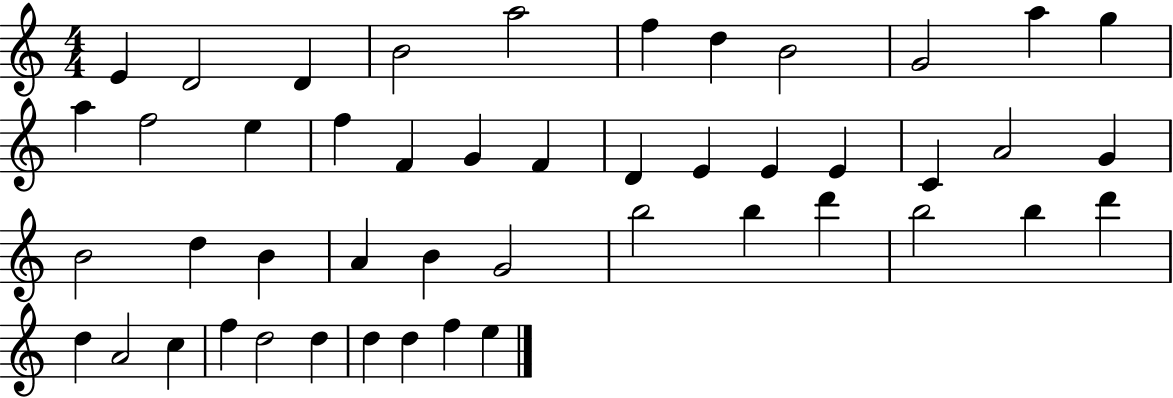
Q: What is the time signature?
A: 4/4